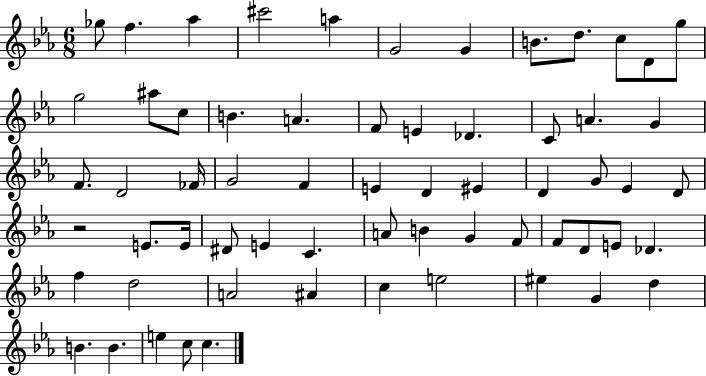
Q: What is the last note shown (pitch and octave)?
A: C5